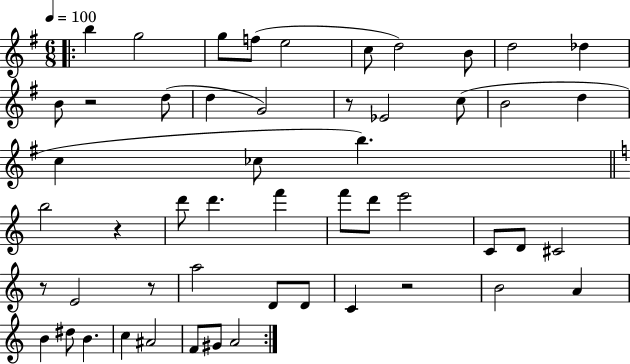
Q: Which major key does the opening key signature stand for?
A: G major